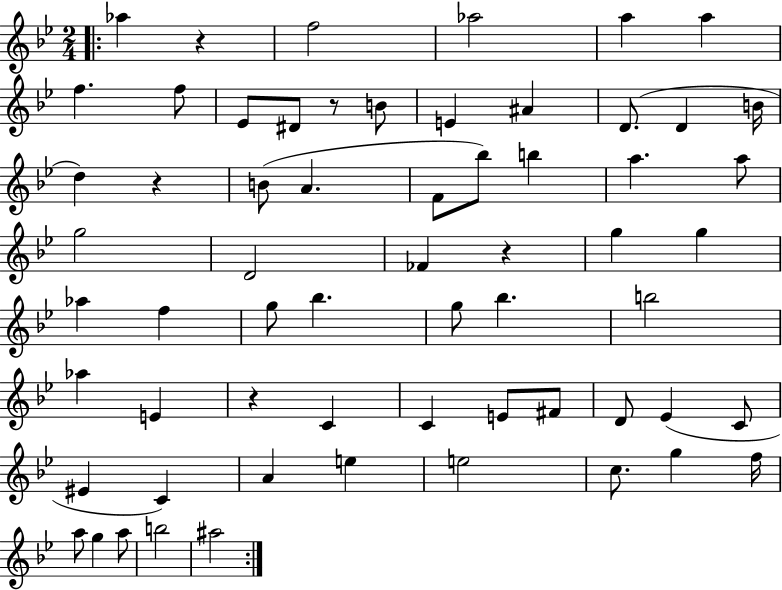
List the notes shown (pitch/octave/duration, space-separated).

Ab5/q R/q F5/h Ab5/h A5/q A5/q F5/q. F5/e Eb4/e D#4/e R/e B4/e E4/q A#4/q D4/e. D4/q B4/s D5/q R/q B4/e A4/q. F4/e Bb5/e B5/q A5/q. A5/e G5/h D4/h Fb4/q R/q G5/q G5/q Ab5/q F5/q G5/e Bb5/q. G5/e Bb5/q. B5/h Ab5/q E4/q R/q C4/q C4/q E4/e F#4/e D4/e Eb4/q C4/e E#4/q C4/q A4/q E5/q E5/h C5/e. G5/q F5/s A5/e G5/q A5/e B5/h A#5/h